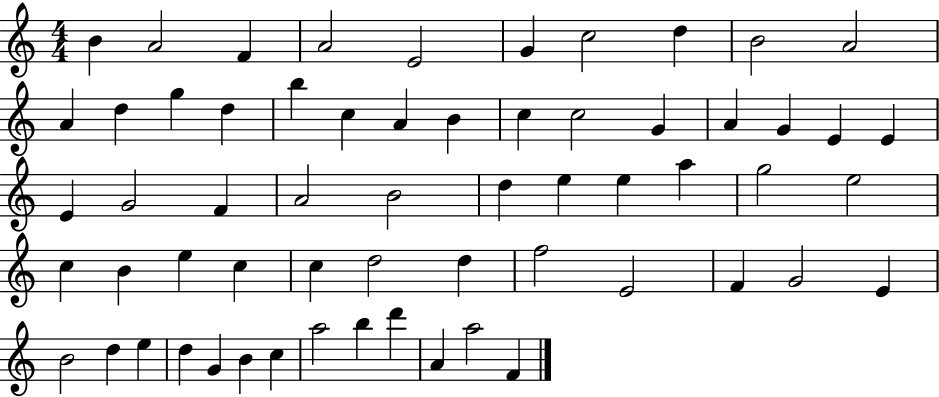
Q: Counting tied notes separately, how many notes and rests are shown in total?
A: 61